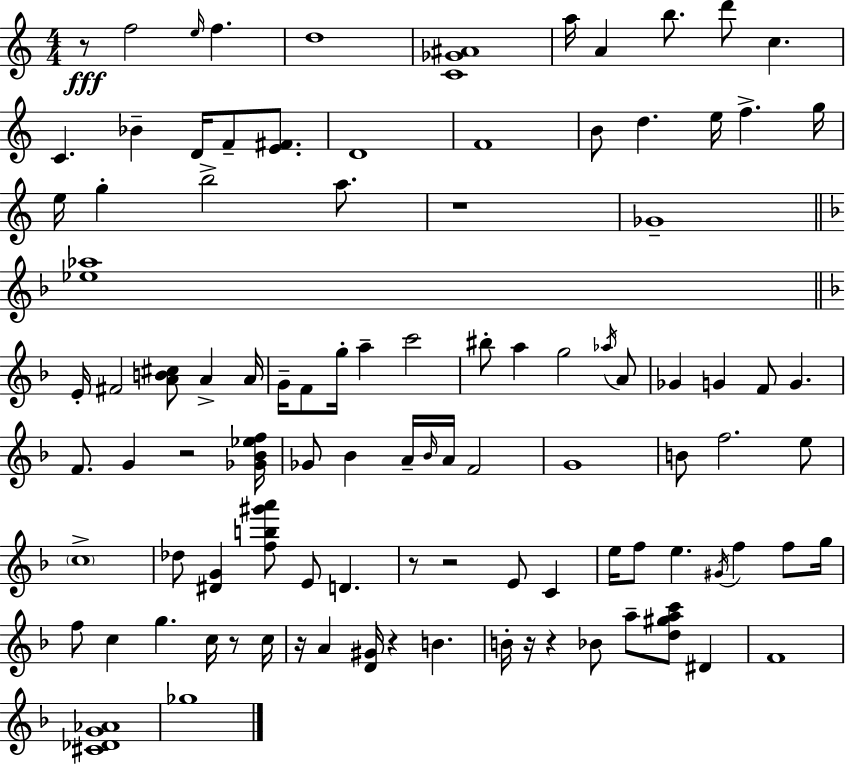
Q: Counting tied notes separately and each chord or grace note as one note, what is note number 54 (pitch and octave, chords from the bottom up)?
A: Bb4